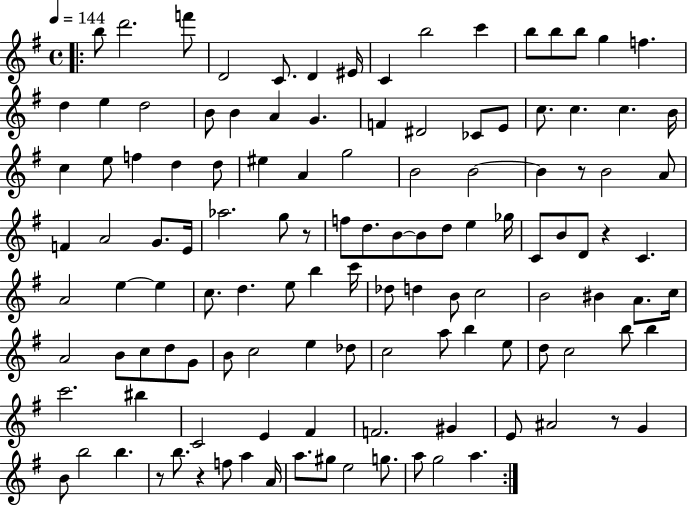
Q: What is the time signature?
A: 4/4